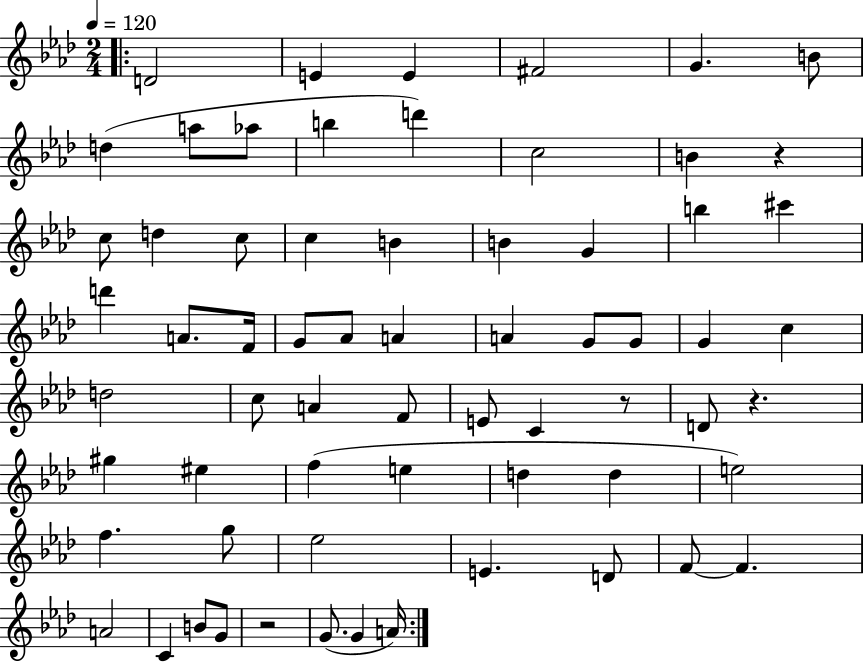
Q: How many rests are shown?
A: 4